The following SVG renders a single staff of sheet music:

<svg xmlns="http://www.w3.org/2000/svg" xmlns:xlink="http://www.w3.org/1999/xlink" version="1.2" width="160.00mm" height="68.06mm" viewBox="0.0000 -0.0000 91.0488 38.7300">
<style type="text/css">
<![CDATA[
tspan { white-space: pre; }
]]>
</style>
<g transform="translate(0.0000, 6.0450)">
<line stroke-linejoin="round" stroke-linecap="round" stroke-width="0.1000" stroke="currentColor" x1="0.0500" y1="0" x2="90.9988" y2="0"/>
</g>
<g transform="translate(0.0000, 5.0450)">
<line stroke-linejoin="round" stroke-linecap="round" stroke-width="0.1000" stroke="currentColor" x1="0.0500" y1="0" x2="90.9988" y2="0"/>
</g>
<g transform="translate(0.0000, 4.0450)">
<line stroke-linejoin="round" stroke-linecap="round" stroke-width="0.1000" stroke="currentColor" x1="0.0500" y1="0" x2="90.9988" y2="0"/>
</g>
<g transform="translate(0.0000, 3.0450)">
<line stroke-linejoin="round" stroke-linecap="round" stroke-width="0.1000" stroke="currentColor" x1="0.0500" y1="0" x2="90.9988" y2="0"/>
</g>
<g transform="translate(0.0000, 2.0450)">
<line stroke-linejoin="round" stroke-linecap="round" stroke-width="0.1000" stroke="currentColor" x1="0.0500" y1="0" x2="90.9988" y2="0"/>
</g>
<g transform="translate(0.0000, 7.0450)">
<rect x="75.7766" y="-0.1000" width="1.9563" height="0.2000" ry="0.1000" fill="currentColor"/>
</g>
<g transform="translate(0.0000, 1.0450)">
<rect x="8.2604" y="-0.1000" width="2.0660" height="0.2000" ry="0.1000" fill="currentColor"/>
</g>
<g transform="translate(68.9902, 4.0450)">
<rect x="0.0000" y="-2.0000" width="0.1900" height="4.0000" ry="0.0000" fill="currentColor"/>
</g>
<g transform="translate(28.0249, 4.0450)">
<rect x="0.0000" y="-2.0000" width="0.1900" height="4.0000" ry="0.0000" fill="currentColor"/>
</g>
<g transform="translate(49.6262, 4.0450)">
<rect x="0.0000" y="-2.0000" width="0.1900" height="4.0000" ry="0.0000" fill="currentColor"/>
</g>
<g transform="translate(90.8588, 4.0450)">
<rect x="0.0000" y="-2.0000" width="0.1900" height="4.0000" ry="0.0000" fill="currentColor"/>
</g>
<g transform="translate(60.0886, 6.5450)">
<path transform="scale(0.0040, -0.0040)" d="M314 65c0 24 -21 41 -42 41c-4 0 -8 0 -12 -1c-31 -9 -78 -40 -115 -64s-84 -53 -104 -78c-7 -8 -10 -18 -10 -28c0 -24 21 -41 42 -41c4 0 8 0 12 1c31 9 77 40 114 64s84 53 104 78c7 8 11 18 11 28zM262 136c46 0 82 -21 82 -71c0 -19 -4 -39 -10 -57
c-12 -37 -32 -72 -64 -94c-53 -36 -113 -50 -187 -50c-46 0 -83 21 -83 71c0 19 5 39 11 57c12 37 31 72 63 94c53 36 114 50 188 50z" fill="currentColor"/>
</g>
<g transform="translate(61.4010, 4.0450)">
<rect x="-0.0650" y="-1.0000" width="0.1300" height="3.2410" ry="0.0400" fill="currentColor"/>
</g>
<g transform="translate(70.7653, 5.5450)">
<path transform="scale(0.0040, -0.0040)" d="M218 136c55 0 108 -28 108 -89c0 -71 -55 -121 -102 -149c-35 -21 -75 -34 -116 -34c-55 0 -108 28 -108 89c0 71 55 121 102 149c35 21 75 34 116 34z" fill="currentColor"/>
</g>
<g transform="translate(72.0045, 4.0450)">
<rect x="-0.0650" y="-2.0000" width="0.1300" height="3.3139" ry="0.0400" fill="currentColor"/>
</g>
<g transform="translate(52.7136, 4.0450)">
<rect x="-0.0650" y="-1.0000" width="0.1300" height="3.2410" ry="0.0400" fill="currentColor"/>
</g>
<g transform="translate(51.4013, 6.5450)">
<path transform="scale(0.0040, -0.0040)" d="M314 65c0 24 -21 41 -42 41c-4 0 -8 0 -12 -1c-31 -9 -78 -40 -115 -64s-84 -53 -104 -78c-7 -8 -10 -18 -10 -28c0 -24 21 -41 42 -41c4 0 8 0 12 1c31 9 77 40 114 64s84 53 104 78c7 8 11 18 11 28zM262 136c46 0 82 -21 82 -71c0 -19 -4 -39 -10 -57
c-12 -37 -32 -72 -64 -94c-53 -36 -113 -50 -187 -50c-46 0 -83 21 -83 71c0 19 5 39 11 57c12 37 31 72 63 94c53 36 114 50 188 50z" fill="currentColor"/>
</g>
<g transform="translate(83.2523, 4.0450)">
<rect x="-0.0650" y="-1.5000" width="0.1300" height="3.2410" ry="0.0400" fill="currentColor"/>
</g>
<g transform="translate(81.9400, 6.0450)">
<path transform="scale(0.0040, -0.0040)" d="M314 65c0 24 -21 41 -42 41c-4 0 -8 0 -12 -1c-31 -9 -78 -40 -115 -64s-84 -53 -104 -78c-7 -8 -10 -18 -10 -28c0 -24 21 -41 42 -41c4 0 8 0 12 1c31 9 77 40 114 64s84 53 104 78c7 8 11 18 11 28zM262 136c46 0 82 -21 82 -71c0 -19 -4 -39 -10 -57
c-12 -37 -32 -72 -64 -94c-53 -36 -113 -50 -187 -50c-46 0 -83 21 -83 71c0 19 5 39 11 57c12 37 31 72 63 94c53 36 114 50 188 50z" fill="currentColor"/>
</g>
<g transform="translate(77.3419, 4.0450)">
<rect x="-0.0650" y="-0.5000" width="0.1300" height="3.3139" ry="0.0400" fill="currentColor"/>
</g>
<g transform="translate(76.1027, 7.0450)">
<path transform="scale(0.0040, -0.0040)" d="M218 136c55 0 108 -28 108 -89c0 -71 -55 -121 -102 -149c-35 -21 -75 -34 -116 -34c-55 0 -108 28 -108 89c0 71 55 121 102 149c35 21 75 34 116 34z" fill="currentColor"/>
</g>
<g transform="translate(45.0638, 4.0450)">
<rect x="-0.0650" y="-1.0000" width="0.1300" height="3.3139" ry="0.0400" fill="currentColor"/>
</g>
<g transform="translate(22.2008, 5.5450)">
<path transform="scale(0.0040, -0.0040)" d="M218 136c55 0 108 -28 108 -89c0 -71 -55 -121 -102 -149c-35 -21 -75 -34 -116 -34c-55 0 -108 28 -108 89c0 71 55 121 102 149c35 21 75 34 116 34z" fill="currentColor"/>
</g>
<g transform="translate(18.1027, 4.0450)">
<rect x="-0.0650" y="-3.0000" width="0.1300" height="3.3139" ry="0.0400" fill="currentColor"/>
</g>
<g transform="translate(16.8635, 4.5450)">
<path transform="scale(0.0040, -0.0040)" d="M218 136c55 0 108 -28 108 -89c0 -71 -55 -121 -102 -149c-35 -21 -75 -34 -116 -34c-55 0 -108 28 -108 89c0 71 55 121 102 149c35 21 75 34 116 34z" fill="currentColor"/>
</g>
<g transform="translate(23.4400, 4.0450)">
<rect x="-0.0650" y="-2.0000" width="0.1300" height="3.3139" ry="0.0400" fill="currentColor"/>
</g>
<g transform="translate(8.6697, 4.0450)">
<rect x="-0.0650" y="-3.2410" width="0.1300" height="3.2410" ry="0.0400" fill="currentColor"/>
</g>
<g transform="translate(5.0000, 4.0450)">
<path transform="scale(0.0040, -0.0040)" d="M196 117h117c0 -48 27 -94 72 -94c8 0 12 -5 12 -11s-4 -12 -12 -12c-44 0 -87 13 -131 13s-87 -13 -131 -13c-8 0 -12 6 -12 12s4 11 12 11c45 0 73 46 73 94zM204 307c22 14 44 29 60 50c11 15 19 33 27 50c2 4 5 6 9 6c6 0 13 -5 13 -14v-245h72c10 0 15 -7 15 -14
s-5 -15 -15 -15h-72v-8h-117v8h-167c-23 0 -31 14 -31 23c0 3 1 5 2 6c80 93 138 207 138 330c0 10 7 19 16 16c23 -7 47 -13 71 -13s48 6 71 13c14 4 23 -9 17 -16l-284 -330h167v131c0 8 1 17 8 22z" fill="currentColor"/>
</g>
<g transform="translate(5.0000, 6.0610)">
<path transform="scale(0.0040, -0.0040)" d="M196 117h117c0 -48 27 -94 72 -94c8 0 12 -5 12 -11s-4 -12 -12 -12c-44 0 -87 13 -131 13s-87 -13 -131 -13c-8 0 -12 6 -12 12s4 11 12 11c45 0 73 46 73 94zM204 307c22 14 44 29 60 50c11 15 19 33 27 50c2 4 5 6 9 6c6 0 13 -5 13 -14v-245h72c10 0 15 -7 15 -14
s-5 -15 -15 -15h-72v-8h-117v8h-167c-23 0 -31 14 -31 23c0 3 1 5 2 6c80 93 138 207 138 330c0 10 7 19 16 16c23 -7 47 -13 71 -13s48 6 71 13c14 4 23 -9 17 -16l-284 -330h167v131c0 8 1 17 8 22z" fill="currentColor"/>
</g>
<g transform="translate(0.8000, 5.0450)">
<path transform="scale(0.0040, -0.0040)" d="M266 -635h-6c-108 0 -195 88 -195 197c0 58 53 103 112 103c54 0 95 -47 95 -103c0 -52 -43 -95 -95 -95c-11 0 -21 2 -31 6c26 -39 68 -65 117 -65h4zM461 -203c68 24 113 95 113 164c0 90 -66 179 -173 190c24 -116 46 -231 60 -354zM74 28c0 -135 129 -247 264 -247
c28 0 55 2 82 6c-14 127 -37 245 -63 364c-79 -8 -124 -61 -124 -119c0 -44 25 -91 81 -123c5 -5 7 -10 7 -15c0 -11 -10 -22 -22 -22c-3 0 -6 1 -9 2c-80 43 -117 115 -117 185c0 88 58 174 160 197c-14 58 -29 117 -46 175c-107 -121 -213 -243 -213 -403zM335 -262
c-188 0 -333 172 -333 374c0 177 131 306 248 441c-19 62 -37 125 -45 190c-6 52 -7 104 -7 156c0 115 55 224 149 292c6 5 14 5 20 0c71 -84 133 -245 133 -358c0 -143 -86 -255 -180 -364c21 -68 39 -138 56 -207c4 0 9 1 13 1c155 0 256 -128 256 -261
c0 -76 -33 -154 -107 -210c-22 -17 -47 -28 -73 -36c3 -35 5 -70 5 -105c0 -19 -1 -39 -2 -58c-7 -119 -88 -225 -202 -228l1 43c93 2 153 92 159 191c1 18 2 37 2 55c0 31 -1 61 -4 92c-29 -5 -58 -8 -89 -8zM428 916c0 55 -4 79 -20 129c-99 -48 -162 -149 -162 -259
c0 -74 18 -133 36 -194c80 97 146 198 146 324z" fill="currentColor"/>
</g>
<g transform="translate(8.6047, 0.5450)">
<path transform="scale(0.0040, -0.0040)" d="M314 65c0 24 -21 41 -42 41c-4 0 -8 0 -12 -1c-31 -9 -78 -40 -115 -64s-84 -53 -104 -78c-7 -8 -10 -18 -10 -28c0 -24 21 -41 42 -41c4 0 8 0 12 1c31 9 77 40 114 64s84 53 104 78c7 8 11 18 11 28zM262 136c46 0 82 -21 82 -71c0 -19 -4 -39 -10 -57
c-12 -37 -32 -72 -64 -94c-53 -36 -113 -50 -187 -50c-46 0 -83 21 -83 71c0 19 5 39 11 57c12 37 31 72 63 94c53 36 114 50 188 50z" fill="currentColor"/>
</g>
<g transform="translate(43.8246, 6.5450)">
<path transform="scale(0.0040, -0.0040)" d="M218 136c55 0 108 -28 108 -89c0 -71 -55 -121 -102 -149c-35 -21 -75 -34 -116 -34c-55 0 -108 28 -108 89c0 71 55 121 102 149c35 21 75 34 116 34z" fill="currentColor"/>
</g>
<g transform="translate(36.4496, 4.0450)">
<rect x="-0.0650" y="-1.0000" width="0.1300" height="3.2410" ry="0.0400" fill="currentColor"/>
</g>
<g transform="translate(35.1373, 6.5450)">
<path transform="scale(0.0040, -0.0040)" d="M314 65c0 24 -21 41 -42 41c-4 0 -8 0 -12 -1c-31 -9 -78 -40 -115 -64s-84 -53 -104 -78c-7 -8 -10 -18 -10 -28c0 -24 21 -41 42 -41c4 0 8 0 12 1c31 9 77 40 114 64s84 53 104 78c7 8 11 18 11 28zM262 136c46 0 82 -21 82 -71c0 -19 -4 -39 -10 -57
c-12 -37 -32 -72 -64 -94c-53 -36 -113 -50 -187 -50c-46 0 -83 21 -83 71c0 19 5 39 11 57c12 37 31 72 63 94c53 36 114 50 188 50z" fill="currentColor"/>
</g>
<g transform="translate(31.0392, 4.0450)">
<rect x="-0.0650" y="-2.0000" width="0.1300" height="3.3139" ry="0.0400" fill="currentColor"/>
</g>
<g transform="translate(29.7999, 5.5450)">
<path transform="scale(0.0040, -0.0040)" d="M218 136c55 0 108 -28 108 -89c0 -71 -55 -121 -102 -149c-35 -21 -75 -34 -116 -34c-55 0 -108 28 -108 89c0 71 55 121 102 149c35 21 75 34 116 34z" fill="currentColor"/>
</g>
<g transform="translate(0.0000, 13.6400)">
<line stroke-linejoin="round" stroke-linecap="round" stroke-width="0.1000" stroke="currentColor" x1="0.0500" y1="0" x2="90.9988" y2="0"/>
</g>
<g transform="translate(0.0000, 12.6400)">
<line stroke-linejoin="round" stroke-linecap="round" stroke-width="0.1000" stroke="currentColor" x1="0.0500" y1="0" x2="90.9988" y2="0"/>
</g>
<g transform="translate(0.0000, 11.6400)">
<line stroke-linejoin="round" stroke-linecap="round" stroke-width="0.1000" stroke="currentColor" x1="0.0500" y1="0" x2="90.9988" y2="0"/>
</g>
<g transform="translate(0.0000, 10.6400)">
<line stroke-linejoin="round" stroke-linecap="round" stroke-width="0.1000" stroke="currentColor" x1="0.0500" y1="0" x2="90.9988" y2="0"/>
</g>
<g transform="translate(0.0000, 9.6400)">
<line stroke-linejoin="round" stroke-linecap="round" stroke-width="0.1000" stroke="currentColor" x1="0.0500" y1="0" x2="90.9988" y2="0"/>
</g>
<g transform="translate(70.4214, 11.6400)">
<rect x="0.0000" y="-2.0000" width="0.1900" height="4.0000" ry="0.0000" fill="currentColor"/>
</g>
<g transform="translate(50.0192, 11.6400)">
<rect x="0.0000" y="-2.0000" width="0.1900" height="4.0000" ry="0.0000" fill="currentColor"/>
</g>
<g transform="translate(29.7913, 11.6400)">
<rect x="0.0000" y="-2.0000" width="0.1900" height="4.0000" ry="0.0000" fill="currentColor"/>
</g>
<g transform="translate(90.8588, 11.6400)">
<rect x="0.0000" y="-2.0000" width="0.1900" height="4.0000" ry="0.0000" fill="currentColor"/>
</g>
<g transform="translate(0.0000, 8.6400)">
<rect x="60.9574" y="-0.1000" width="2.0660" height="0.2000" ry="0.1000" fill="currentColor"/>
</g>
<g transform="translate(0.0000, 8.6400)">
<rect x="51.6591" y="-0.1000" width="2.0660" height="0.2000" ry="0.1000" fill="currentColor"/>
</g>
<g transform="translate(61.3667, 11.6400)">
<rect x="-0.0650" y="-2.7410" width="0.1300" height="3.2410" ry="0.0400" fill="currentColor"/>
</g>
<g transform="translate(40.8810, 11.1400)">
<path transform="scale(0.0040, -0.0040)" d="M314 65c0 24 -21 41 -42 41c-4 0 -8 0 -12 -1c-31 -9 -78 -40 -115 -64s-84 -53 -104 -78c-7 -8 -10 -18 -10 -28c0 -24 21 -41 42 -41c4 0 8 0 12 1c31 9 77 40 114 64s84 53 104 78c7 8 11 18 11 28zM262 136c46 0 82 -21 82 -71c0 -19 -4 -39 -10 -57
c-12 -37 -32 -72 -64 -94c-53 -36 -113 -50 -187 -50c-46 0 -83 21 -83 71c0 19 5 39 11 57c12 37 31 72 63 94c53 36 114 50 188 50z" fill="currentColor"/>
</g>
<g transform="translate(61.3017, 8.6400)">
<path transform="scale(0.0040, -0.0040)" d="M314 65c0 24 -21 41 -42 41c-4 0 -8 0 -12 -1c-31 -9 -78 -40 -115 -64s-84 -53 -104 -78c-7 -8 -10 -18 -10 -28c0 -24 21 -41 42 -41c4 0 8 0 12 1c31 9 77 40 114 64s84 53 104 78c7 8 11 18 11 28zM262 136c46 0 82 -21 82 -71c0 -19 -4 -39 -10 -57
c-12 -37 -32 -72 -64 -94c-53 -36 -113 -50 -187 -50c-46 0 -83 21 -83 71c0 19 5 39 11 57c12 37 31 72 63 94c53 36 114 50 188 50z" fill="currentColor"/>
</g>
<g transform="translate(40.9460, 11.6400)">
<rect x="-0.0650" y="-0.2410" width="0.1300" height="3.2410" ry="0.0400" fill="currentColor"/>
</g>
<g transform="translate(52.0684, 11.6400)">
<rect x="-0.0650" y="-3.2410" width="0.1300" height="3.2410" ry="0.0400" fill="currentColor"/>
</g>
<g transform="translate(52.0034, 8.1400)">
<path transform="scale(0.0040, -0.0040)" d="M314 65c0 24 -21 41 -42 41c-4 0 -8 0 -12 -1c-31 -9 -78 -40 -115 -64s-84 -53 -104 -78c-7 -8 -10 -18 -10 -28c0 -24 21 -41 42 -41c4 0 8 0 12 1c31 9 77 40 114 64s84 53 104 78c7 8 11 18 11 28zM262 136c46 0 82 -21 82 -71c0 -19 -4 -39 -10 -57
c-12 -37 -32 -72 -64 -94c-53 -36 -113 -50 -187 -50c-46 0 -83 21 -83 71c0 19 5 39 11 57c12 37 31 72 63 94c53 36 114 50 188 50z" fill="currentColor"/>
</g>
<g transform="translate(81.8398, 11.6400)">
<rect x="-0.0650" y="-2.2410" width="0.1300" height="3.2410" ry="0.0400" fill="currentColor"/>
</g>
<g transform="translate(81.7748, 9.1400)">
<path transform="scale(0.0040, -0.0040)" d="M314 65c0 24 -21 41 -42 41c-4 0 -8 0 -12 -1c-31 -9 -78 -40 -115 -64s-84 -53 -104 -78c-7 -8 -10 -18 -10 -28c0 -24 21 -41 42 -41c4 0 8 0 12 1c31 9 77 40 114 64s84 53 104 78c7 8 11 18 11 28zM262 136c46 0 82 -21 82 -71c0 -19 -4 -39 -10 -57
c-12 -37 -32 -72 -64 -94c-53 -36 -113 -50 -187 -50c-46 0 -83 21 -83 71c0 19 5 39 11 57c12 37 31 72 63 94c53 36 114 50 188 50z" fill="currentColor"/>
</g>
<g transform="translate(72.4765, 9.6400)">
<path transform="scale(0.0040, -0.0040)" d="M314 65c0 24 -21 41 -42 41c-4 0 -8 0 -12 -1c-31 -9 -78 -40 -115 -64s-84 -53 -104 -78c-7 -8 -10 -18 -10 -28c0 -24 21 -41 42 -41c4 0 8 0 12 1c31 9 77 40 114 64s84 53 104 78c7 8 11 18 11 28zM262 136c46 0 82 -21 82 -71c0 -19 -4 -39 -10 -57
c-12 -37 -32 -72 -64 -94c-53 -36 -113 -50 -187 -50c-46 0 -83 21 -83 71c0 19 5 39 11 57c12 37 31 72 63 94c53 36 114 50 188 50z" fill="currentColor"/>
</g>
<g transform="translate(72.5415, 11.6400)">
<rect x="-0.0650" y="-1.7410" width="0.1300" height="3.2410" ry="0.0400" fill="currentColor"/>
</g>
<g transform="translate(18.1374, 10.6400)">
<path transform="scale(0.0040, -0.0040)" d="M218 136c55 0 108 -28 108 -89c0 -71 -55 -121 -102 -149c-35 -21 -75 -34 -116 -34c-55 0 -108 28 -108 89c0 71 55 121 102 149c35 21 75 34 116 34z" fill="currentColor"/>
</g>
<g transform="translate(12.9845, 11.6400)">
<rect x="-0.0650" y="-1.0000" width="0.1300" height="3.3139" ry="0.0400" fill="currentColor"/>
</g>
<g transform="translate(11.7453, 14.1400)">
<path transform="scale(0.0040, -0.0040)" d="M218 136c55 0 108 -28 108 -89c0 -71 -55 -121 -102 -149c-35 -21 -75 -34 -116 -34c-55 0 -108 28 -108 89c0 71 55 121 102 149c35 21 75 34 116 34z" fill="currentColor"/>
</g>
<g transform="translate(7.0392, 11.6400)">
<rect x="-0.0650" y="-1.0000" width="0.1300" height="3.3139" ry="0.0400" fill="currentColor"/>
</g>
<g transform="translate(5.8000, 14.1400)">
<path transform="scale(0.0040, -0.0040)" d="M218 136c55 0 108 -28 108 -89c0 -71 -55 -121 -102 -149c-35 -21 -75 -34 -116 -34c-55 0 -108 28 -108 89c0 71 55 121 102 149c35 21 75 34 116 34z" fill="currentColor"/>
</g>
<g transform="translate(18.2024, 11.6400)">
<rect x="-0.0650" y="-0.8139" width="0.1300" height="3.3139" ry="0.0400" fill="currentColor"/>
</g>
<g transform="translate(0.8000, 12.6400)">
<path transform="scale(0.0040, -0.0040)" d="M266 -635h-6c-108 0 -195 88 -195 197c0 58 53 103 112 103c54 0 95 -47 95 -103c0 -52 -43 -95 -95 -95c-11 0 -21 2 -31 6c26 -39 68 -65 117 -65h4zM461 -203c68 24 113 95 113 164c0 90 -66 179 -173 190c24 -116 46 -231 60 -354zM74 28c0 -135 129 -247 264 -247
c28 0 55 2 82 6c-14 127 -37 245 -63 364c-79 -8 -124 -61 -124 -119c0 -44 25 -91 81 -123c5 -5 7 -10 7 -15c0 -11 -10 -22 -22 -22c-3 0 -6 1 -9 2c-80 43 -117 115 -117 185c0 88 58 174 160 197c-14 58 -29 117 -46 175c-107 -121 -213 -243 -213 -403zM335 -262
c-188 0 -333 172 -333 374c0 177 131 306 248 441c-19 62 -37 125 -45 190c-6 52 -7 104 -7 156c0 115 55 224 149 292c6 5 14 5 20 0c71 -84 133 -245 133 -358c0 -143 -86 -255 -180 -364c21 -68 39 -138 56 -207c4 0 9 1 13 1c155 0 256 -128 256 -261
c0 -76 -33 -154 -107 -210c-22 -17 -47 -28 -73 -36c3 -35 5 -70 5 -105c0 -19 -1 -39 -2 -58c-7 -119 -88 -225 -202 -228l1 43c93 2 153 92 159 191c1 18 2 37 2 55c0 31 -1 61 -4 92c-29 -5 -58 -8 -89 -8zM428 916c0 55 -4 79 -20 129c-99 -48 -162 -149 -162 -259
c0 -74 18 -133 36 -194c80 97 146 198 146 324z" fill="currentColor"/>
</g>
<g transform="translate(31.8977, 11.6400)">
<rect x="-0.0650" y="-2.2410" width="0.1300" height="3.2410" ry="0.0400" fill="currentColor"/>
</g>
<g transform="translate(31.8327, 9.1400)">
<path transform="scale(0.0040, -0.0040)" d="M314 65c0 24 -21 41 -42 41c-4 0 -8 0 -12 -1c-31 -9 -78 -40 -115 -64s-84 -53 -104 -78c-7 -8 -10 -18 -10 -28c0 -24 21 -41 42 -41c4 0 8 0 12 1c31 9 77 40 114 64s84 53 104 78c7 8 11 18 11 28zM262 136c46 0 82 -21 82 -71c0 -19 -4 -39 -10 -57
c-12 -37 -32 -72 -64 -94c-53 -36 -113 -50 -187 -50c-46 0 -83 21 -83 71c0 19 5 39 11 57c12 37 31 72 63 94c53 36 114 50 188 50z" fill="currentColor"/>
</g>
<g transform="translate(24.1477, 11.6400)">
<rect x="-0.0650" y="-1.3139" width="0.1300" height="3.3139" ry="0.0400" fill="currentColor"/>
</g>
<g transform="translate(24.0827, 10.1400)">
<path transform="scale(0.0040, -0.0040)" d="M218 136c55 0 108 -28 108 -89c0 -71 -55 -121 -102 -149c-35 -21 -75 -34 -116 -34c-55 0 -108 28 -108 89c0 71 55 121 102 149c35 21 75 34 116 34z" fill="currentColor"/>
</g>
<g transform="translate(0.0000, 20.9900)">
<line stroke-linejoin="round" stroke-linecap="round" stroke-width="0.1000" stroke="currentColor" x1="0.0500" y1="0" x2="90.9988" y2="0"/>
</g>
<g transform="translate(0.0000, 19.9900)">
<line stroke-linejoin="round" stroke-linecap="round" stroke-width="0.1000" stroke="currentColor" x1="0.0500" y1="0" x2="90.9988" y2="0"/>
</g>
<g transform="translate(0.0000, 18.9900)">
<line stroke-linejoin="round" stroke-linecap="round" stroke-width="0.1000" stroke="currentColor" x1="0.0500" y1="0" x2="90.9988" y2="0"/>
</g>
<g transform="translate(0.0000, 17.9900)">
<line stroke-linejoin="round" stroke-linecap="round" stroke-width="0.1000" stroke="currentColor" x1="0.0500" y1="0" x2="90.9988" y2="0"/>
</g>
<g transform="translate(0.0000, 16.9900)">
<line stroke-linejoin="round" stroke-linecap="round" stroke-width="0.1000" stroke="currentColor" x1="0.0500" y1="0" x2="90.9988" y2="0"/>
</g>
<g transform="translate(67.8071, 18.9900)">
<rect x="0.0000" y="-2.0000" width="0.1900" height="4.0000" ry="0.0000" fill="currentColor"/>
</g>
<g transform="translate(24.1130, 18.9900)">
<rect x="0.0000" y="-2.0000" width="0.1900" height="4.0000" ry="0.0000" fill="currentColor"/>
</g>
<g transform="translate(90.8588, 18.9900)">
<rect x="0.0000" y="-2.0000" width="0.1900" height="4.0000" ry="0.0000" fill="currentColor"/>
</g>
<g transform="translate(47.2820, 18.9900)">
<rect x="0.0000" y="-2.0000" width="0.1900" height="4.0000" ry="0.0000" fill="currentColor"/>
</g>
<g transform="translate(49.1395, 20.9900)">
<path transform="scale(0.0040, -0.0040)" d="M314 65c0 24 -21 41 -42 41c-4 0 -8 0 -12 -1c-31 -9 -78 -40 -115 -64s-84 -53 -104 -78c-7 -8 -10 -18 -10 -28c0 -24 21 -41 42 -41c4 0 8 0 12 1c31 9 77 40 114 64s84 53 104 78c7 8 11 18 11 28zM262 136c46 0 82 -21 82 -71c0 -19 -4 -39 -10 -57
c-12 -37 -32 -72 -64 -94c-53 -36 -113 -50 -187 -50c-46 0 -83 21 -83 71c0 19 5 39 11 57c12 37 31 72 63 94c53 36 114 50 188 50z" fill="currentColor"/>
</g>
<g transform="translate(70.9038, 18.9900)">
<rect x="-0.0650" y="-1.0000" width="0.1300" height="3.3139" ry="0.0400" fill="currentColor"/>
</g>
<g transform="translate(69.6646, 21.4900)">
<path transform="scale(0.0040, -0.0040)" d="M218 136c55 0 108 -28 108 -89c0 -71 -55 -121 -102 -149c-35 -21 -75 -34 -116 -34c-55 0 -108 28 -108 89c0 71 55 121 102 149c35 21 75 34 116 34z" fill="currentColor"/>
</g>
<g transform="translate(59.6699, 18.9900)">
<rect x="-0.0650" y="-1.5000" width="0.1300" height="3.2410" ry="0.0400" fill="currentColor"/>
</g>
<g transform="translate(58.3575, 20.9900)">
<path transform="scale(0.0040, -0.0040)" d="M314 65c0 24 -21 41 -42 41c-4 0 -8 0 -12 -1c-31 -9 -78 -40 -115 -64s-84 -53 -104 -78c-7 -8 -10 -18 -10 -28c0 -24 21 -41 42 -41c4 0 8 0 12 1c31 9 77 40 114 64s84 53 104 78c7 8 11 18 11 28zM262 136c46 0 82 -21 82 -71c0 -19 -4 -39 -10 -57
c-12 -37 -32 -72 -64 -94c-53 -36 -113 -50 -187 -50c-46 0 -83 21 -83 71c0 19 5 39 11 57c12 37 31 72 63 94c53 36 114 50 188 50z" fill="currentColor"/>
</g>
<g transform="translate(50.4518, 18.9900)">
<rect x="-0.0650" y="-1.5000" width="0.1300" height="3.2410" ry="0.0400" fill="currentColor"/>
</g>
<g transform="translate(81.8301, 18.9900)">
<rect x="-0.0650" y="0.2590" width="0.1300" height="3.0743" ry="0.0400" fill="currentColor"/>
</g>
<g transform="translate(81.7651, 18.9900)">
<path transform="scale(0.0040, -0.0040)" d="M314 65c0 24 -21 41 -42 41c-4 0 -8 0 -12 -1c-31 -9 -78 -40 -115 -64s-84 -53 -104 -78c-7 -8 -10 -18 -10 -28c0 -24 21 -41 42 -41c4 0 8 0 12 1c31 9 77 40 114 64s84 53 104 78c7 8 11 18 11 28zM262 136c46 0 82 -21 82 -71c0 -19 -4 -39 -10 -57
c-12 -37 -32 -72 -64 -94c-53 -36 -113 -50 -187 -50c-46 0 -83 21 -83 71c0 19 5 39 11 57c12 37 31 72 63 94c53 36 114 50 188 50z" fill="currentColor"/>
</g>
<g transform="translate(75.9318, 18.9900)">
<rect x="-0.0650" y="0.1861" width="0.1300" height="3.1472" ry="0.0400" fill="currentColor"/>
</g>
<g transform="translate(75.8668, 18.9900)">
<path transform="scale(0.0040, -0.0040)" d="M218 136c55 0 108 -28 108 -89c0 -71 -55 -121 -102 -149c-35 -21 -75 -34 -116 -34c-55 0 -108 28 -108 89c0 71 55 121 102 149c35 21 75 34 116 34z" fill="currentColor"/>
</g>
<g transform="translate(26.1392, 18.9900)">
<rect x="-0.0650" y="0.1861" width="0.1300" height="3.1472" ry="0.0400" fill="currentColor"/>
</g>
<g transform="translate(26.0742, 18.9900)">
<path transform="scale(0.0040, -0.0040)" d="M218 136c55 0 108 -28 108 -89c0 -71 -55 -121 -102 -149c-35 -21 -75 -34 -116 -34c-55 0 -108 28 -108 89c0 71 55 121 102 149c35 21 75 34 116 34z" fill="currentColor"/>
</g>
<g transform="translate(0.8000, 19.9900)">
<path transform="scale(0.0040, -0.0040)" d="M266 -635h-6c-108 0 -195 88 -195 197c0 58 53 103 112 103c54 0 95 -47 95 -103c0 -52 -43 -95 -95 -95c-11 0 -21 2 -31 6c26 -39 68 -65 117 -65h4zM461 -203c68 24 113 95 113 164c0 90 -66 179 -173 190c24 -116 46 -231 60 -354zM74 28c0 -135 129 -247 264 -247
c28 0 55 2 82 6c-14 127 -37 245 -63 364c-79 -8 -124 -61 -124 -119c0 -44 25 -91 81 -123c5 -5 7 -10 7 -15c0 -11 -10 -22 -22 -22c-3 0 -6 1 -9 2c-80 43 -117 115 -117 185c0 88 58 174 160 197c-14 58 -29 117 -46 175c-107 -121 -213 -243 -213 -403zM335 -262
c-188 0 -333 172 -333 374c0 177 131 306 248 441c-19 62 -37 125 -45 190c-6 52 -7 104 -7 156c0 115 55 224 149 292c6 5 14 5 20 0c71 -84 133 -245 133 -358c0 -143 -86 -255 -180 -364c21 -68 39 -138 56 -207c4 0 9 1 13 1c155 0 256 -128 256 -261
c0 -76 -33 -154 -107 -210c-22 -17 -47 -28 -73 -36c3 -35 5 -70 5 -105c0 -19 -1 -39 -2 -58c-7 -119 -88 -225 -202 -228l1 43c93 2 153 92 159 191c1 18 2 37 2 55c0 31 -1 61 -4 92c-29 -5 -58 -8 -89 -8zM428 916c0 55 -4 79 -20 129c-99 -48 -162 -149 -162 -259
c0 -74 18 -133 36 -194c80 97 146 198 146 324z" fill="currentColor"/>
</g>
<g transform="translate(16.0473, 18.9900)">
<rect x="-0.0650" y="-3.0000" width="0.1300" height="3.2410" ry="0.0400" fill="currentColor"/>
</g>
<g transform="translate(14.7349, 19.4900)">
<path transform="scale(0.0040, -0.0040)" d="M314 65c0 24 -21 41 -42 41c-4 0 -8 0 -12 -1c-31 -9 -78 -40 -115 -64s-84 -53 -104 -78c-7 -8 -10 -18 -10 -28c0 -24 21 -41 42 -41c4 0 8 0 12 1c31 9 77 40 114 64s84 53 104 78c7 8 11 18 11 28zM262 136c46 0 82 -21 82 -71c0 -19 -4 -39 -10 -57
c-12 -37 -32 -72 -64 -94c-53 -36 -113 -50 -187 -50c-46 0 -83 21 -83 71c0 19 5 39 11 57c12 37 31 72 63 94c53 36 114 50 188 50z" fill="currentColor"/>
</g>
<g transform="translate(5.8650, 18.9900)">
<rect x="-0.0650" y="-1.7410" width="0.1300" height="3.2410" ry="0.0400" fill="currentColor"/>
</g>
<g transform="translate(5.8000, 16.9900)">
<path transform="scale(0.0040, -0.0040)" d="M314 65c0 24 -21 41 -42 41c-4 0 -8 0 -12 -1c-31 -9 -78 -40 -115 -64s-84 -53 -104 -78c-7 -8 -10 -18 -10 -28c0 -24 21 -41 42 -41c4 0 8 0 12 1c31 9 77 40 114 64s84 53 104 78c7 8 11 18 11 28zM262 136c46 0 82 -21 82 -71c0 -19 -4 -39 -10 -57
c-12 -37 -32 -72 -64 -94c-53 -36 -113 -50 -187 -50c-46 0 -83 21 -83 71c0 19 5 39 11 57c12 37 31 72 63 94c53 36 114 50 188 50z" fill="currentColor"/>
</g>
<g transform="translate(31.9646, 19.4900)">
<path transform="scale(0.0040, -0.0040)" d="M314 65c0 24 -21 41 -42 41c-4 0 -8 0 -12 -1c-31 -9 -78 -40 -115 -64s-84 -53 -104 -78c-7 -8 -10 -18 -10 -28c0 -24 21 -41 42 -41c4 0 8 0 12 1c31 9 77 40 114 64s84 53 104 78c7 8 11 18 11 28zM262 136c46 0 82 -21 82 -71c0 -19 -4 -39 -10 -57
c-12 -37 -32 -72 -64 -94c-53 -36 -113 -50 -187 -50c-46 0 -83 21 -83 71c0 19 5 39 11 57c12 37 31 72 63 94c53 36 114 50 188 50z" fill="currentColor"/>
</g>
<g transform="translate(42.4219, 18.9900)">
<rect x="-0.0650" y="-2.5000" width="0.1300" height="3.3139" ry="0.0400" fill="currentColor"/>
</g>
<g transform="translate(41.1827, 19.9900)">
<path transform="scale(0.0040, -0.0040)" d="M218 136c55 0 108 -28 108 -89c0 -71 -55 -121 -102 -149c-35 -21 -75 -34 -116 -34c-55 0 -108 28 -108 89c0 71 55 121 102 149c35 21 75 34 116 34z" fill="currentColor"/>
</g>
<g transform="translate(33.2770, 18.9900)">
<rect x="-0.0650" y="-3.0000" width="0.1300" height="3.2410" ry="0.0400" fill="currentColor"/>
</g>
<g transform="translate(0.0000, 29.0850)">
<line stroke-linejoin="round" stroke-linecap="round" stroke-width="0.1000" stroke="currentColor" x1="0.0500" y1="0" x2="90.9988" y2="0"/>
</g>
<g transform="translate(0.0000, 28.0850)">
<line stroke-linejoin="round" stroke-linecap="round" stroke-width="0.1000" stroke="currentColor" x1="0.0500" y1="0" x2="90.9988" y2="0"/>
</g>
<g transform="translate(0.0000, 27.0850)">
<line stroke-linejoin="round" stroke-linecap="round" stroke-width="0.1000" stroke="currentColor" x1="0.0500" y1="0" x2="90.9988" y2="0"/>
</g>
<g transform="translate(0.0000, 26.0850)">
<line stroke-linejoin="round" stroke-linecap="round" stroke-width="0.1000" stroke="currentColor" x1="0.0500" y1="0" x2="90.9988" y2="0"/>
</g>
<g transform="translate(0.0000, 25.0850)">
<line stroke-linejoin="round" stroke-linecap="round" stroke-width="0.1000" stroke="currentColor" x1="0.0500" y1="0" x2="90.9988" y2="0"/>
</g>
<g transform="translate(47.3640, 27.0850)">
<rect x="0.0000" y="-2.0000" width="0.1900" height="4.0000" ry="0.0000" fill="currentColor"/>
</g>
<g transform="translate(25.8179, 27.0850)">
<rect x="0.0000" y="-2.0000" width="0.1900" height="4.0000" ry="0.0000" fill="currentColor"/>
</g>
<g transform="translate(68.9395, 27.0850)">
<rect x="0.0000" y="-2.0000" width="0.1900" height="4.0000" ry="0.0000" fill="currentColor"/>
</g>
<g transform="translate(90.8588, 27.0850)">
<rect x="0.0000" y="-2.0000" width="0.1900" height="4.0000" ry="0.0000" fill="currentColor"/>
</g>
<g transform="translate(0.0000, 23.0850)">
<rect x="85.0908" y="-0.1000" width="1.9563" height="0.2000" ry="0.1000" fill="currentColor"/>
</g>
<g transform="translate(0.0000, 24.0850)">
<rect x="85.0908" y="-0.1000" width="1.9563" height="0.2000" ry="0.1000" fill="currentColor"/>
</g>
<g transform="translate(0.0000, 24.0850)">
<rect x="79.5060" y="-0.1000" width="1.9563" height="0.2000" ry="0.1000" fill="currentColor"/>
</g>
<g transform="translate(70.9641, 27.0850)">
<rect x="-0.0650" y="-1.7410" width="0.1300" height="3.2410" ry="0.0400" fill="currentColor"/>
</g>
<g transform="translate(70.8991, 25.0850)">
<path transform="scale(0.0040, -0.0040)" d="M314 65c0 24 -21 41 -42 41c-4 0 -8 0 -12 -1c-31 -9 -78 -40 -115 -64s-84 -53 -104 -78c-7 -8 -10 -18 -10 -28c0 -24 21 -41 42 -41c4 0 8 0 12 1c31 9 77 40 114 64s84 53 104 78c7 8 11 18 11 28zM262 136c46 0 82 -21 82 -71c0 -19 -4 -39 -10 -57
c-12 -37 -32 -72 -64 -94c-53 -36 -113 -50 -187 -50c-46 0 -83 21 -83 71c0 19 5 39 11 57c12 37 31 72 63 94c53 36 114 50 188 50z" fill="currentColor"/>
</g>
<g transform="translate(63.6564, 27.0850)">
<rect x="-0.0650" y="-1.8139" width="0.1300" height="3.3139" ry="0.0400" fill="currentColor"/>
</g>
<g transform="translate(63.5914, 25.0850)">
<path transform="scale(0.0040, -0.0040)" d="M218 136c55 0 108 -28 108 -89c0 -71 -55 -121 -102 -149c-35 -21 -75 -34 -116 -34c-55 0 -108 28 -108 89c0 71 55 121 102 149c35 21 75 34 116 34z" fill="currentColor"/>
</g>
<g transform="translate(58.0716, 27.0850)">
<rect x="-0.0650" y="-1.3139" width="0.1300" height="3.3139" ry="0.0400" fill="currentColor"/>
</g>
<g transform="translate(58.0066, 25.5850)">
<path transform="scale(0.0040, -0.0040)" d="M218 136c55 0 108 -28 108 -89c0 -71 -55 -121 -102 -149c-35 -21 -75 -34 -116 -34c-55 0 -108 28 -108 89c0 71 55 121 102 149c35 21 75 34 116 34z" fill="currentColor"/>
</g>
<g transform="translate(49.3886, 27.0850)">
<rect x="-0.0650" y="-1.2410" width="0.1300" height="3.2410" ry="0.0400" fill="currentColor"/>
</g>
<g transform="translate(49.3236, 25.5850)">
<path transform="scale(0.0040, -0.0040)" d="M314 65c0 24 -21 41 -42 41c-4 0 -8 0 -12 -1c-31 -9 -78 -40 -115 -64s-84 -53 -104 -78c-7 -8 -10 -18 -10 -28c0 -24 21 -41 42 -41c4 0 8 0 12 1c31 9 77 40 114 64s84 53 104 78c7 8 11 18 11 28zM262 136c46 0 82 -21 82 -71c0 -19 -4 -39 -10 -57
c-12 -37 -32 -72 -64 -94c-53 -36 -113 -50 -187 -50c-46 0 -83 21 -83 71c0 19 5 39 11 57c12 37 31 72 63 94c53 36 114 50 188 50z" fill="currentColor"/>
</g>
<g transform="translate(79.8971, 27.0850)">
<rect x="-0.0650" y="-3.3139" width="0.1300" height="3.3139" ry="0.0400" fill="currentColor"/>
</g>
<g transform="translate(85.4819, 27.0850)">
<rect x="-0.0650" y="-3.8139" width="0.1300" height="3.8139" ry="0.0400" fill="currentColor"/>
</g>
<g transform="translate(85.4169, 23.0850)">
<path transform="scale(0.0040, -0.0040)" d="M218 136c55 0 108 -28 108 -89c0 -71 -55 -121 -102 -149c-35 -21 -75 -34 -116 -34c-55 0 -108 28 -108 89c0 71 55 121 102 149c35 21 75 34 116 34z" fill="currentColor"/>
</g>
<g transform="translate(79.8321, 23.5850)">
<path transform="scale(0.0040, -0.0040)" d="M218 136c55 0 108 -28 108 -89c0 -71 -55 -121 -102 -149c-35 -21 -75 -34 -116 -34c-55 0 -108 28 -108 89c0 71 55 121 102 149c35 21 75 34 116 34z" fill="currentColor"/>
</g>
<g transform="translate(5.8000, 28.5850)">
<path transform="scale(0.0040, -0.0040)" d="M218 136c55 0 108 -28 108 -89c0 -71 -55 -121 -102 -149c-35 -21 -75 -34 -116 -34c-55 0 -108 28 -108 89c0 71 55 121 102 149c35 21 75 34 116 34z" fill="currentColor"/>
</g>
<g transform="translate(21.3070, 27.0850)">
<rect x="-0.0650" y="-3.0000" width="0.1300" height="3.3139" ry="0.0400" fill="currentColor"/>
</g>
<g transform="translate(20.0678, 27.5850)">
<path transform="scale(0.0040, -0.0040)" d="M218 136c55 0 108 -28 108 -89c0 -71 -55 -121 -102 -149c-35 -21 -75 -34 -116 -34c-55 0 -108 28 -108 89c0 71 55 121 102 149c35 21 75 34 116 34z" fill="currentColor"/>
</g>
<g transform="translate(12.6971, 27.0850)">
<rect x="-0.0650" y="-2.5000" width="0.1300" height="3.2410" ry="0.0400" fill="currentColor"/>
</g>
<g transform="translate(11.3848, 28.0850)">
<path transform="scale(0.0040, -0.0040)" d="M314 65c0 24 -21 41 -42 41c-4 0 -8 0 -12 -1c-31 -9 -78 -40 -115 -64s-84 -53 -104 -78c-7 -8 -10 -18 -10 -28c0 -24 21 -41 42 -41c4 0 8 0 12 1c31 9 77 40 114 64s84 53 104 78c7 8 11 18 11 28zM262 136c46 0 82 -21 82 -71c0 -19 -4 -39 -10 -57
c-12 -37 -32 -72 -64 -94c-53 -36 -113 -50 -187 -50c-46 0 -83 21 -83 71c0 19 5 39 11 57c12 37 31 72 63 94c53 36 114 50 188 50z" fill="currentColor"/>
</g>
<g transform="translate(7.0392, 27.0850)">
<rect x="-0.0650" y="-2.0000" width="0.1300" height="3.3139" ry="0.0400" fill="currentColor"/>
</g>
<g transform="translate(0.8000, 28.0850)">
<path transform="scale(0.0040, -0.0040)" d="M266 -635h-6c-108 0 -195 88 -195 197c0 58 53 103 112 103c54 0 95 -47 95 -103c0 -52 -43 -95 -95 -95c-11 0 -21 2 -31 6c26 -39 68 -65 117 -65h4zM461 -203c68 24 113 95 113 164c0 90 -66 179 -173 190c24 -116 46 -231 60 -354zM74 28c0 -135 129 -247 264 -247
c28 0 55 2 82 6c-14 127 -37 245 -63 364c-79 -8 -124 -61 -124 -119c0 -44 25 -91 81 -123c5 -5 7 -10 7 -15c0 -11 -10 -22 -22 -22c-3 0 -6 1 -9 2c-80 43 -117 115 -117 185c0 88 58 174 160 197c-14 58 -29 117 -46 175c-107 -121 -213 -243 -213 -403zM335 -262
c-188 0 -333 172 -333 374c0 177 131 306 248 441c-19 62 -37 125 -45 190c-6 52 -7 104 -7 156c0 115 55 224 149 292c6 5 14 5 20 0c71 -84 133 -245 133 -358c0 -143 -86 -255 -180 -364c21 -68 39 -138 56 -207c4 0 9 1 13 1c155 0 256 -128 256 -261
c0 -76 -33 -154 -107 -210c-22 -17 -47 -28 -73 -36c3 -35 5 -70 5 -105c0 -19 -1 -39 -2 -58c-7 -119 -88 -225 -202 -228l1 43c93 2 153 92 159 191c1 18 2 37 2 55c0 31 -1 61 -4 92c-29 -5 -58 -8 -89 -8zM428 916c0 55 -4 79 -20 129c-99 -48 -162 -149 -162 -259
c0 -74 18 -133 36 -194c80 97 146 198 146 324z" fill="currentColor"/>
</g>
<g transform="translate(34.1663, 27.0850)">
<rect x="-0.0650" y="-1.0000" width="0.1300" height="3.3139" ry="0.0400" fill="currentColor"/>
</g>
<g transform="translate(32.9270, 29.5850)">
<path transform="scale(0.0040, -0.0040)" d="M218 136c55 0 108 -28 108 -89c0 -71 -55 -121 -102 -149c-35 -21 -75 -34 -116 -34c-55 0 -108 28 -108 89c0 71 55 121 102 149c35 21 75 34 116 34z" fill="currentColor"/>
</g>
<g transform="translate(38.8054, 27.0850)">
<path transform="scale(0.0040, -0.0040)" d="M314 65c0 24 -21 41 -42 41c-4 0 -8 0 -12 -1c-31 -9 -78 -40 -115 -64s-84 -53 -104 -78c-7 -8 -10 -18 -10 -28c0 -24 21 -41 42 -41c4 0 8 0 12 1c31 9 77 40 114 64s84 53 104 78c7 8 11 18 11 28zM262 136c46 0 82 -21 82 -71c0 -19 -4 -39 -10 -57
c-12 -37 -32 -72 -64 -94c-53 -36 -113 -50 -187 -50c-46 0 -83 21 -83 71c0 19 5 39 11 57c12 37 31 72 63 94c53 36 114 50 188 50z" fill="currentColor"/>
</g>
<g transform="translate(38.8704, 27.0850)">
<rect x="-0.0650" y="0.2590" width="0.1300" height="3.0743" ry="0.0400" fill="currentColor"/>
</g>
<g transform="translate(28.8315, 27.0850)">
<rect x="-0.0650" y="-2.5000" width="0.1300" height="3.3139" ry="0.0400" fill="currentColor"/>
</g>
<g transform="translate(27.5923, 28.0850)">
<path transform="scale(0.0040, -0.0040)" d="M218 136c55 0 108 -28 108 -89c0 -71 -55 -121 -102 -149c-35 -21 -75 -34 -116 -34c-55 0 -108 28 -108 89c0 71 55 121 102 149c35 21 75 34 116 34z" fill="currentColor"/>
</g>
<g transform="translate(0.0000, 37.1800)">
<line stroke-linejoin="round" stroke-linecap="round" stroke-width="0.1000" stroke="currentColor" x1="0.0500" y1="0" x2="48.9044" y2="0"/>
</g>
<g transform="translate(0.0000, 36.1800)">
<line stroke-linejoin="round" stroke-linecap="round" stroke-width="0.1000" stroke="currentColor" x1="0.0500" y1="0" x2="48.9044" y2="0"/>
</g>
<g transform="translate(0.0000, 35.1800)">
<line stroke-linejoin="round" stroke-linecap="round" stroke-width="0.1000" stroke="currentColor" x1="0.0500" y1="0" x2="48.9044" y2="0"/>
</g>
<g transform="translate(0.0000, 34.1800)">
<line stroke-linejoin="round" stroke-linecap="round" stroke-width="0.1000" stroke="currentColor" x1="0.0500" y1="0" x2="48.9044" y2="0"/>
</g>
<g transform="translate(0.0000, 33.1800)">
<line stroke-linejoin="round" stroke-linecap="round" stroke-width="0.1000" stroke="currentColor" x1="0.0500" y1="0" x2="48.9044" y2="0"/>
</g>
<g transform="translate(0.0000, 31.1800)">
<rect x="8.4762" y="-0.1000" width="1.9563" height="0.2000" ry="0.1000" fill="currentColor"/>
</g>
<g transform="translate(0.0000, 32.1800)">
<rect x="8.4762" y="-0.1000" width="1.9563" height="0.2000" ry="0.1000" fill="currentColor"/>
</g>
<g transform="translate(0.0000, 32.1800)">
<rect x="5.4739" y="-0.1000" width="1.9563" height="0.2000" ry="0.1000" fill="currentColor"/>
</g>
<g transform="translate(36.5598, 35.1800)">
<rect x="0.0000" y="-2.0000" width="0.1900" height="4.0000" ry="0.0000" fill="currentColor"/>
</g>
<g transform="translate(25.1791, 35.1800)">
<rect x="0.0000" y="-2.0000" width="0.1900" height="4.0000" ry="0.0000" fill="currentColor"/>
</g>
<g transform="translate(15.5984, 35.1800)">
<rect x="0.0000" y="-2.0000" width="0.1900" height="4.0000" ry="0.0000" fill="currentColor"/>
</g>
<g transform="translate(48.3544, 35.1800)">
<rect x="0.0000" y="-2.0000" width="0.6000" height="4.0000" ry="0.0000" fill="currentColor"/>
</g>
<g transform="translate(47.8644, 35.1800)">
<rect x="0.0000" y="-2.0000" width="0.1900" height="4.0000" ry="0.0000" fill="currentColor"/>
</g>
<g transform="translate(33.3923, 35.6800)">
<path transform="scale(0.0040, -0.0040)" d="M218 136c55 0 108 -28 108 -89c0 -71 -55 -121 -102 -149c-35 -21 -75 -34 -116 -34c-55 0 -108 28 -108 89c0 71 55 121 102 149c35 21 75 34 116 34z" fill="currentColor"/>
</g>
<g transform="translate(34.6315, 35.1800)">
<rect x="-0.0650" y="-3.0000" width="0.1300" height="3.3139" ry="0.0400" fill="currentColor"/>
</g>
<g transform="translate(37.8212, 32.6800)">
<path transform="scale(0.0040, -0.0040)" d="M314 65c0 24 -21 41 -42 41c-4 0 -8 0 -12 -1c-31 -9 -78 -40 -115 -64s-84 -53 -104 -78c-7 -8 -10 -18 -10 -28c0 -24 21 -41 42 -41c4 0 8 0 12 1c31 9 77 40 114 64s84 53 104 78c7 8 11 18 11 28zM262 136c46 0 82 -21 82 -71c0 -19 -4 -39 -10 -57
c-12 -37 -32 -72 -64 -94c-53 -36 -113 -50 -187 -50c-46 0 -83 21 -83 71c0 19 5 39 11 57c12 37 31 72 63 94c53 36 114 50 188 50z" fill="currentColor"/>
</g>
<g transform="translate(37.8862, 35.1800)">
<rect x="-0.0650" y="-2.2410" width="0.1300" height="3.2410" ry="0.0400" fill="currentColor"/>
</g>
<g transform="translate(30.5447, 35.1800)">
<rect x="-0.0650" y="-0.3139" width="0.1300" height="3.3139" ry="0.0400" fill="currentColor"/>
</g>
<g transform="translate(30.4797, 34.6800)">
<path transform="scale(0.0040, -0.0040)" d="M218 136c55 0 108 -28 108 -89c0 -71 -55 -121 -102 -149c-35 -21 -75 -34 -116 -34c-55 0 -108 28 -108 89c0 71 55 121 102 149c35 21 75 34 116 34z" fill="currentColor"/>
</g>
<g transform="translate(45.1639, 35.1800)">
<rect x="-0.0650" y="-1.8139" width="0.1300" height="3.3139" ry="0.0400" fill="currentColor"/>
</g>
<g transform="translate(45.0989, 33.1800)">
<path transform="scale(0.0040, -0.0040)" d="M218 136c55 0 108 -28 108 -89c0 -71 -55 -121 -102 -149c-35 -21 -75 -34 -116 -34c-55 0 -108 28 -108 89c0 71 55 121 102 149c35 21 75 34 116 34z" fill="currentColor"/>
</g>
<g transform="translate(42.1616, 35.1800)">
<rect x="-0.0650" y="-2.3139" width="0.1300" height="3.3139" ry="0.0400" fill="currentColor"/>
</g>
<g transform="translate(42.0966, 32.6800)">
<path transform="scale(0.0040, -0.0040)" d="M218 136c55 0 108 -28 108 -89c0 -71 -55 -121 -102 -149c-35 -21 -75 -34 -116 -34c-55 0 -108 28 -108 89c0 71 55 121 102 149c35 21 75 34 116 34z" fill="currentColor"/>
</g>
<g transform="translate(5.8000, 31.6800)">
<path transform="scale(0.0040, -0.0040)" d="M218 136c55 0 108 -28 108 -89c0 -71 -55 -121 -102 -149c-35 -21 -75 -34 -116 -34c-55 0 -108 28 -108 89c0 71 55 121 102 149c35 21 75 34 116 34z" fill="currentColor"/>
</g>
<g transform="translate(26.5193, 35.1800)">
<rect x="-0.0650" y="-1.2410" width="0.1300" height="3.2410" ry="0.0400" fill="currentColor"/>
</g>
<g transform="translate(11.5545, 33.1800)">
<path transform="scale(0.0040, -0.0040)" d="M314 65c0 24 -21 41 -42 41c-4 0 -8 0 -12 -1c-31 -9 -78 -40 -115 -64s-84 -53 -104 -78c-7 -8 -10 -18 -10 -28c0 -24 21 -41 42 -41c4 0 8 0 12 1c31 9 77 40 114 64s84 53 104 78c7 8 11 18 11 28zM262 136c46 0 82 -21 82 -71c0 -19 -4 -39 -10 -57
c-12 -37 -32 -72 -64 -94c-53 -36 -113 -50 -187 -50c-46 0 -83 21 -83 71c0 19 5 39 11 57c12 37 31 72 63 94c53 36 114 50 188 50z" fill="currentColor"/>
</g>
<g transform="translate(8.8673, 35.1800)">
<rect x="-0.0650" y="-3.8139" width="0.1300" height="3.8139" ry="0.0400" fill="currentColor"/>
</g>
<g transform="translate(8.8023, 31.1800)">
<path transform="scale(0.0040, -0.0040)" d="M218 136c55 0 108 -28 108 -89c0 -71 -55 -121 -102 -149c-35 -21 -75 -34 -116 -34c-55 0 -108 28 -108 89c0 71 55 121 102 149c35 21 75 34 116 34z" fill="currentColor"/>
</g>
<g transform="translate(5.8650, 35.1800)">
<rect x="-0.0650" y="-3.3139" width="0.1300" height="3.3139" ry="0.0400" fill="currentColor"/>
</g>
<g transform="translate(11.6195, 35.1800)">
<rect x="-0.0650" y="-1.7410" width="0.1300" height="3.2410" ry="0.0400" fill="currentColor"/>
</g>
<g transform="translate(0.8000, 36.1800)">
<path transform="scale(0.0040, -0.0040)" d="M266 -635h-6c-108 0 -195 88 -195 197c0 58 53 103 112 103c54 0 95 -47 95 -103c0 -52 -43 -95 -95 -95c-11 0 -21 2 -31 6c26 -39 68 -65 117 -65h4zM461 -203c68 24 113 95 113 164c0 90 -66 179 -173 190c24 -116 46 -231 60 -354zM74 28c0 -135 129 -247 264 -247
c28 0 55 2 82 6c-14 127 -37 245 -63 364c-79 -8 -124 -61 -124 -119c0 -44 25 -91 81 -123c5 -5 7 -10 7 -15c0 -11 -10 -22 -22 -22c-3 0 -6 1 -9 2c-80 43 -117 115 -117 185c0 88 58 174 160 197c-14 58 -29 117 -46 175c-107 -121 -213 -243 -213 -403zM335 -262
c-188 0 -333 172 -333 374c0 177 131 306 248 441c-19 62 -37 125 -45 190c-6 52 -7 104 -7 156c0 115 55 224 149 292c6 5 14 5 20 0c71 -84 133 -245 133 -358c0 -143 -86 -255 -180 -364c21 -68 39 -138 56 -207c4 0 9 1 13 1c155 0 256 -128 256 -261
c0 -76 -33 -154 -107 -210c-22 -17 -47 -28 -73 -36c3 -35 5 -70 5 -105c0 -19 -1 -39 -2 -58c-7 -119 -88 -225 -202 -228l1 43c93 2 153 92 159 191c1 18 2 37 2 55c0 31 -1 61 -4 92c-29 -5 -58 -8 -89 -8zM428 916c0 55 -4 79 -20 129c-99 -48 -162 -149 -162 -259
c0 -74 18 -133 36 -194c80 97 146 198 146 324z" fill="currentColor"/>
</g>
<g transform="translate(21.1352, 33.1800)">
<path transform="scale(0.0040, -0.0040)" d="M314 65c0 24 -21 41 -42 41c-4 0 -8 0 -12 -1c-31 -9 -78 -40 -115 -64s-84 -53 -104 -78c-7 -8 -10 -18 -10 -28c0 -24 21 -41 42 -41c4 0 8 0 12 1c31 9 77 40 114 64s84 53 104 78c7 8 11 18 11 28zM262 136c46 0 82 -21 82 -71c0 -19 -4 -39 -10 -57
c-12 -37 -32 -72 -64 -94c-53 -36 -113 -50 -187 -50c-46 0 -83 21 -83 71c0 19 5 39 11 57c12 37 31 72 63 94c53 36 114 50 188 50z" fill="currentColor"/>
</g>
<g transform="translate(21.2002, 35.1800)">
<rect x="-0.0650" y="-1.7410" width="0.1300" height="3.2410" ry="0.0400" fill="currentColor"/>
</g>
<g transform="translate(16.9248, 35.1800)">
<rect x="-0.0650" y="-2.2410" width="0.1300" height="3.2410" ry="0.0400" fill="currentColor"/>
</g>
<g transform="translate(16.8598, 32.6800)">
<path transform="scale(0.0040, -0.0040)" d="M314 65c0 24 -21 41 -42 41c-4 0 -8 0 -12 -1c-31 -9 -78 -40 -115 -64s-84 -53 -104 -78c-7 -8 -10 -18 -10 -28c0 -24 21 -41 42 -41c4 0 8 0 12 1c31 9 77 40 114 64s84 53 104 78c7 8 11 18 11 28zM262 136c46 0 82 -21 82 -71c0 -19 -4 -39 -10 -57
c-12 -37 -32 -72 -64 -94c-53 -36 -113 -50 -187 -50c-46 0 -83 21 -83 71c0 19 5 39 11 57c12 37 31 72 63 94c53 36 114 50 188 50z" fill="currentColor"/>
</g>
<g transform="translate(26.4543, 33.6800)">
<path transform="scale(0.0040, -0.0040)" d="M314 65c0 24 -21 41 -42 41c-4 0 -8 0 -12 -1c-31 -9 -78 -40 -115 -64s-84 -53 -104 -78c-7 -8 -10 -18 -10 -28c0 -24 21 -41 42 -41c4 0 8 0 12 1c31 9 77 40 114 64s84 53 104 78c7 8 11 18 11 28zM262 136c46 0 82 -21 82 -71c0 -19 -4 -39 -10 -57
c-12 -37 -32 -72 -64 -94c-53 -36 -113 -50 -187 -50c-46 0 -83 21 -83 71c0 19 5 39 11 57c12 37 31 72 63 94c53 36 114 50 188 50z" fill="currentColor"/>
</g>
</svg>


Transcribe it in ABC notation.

X:1
T:
M:4/4
L:1/8
K:C
b4 A2 F2 | F2 D4 D2 | D4 D4 | F2 C2 E4 |
D2 D2 d2 e2 | g4 c4 | b4 a4 | f4 g4 |
f4 A4 | B2 A4 G2 | E4 E4 | D2 B2 B4 |
F2 G4 A2 | G2 D2 B4 | e4 e2 f2 | f4 b2 c'2 |
b2 c'2 f4 | g4 f4 | e4 c2 A2 | g4 g2 f2 |]